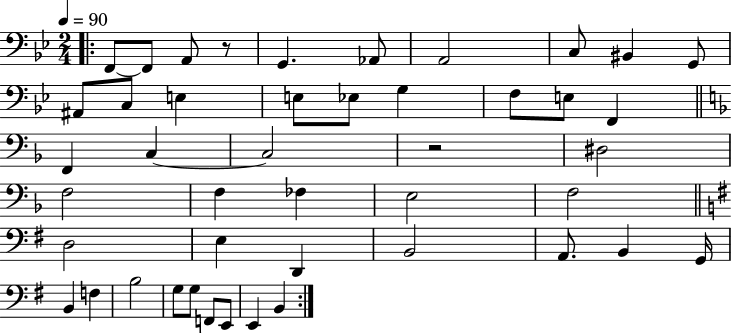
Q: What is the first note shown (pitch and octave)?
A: F2